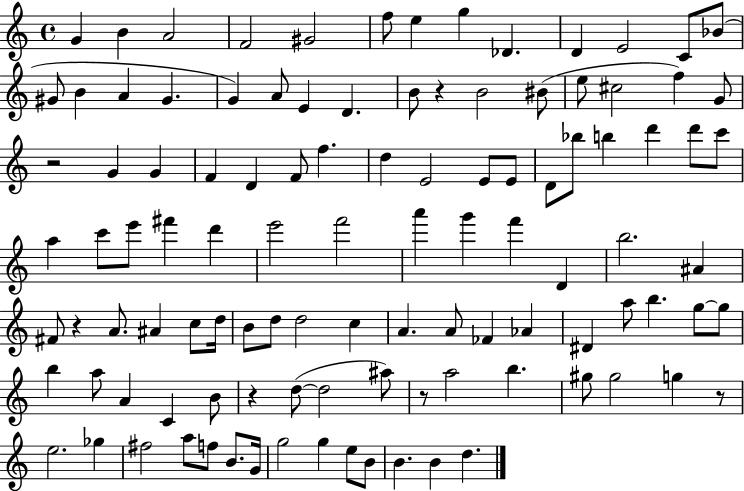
{
  \clef treble
  \time 4/4
  \defaultTimeSignature
  \key c \major
  g'4 b'4 a'2 | f'2 gis'2 | f''8 e''4 g''4 des'4. | d'4 e'2 c'8 bes'8( | \break gis'8 b'4 a'4 gis'4. | g'4) a'8 e'4 d'4. | b'8 r4 b'2 bis'8( | e''8 cis''2 f''4) g'8 | \break r2 g'4 g'4 | f'4 d'4 f'8 f''4. | d''4 e'2 e'8 e'8 | d'8 bes''8 b''4 d'''4 d'''8 c'''8 | \break a''4 c'''8 e'''8 fis'''4 d'''4 | e'''2 f'''2 | a'''4 g'''4 f'''4 d'4 | b''2. ais'4 | \break fis'8 r4 a'8. ais'4 c''8 d''16 | b'8 d''8 d''2 c''4 | a'4. a'8 fes'4 aes'4 | dis'4 a''8 b''4. g''8~ g''8 | \break b''4 a''8 a'4 c'4 b'8 | r4 d''8~( d''2 ais''8) | r8 a''2 b''4. | gis''8 gis''2 g''4 r8 | \break e''2. ges''4 | fis''2 a''8 f''8 b'8. g'16 | g''2 g''4 e''8 b'8 | b'4. b'4 d''4. | \break \bar "|."
}